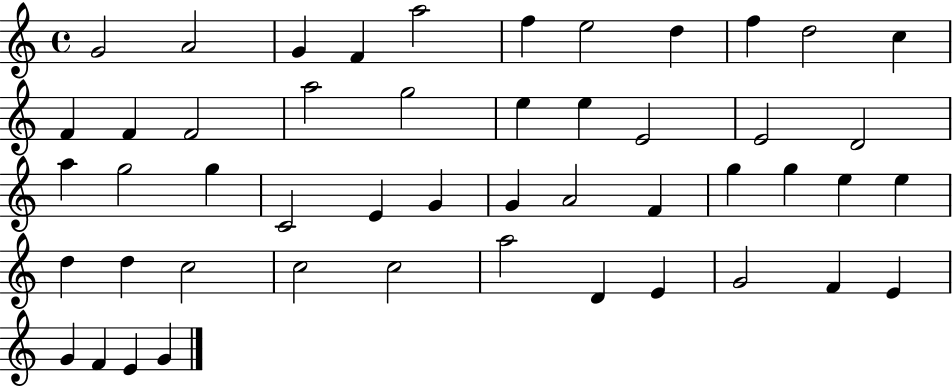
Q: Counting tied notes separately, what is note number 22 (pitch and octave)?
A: A5